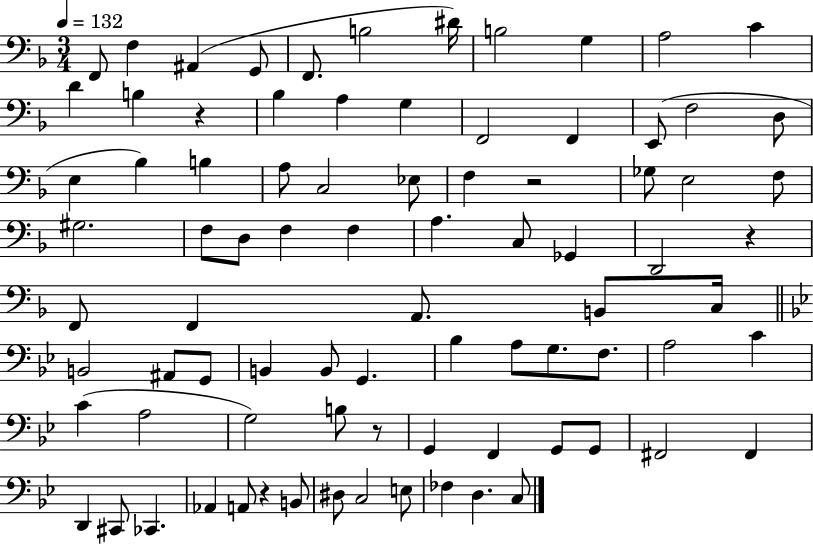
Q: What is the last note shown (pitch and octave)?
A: C3